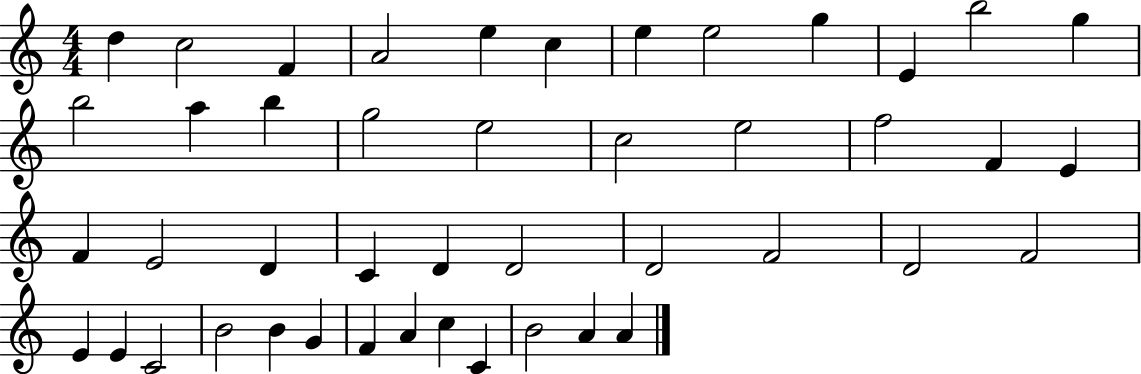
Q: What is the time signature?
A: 4/4